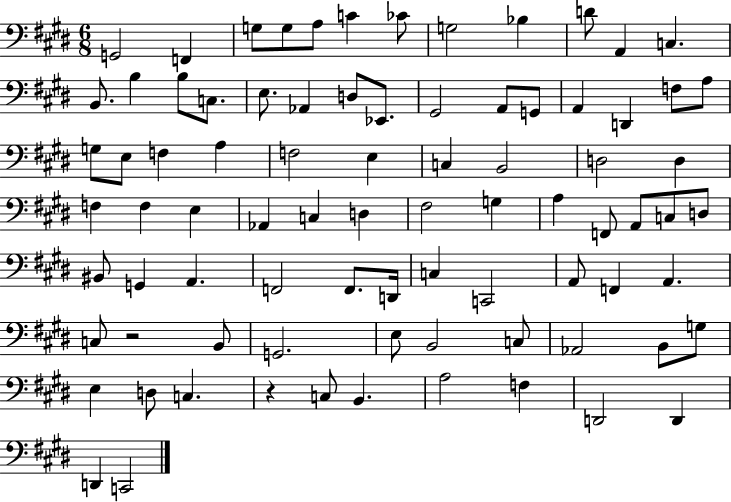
G2/h F2/q G3/e G3/e A3/e C4/q Cb4/e G3/h Bb3/q D4/e A2/q C3/q. B2/e. B3/q B3/e C3/e. E3/e. Ab2/q D3/e Eb2/e. G#2/h A2/e G2/e A2/q D2/q F3/e A3/e G3/e E3/e F3/q A3/q F3/h E3/q C3/q B2/h D3/h D3/q F3/q F3/q E3/q Ab2/q C3/q D3/q F#3/h G3/q A3/q F2/e A2/e C3/e D3/e B#2/e G2/q A2/q. F2/h F2/e. D2/s C3/q C2/h A2/e F2/q A2/q. C3/e R/h B2/e G2/h. E3/e B2/h C3/e Ab2/h B2/e G3/e E3/q D3/e C3/q. R/q C3/e B2/q. A3/h F3/q D2/h D2/q D2/q C2/h